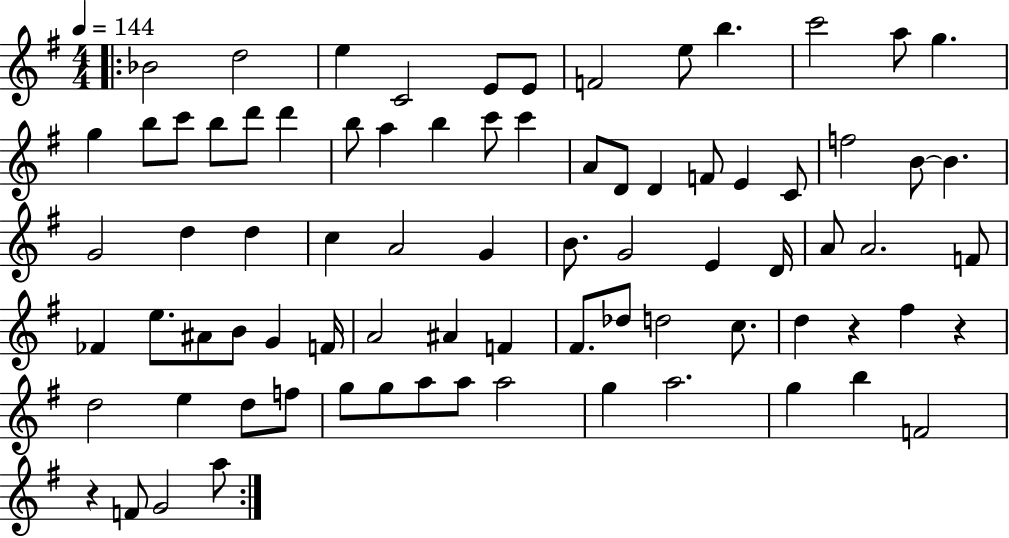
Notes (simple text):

Bb4/h D5/h E5/q C4/h E4/e E4/e F4/h E5/e B5/q. C6/h A5/e G5/q. G5/q B5/e C6/e B5/e D6/e D6/q B5/e A5/q B5/q C6/e C6/q A4/e D4/e D4/q F4/e E4/q C4/e F5/h B4/e B4/q. G4/h D5/q D5/q C5/q A4/h G4/q B4/e. G4/h E4/q D4/s A4/e A4/h. F4/e Fb4/q E5/e. A#4/e B4/e G4/q F4/s A4/h A#4/q F4/q F#4/e. Db5/e D5/h C5/e. D5/q R/q F#5/q R/q D5/h E5/q D5/e F5/e G5/e G5/e A5/e A5/e A5/h G5/q A5/h. G5/q B5/q F4/h R/q F4/e G4/h A5/e